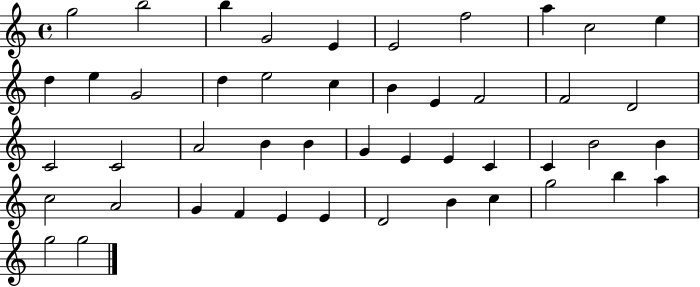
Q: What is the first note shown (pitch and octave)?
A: G5